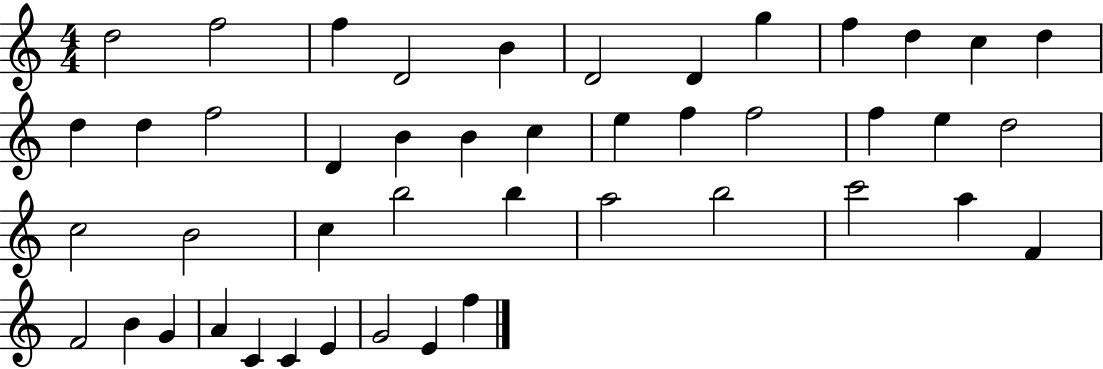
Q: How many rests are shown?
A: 0